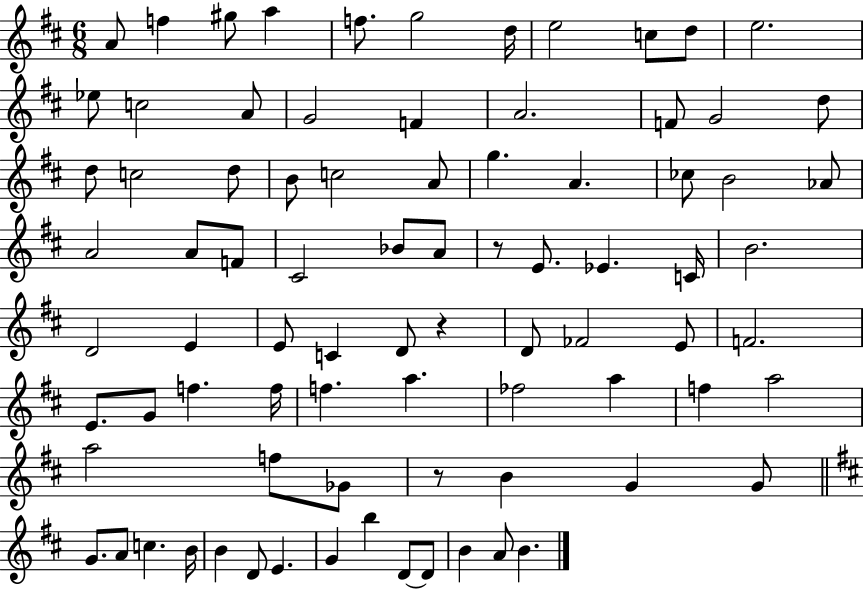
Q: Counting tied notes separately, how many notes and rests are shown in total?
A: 83